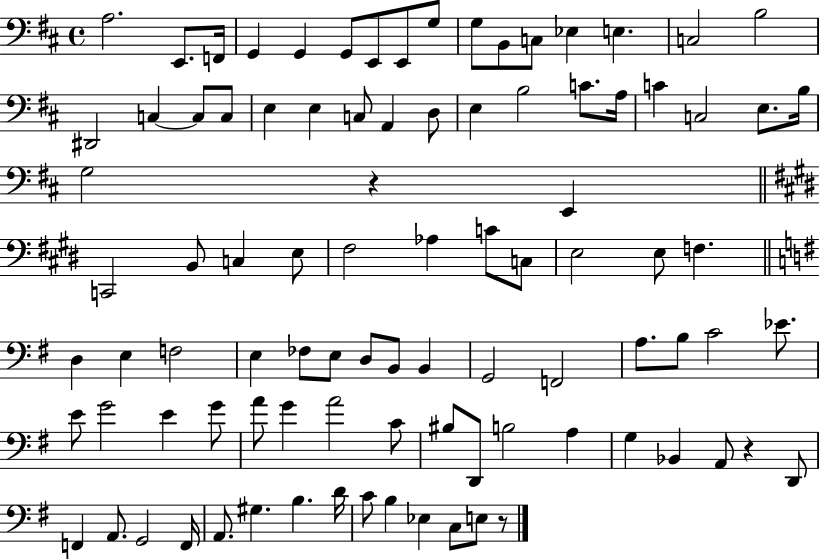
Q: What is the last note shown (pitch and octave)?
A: E3